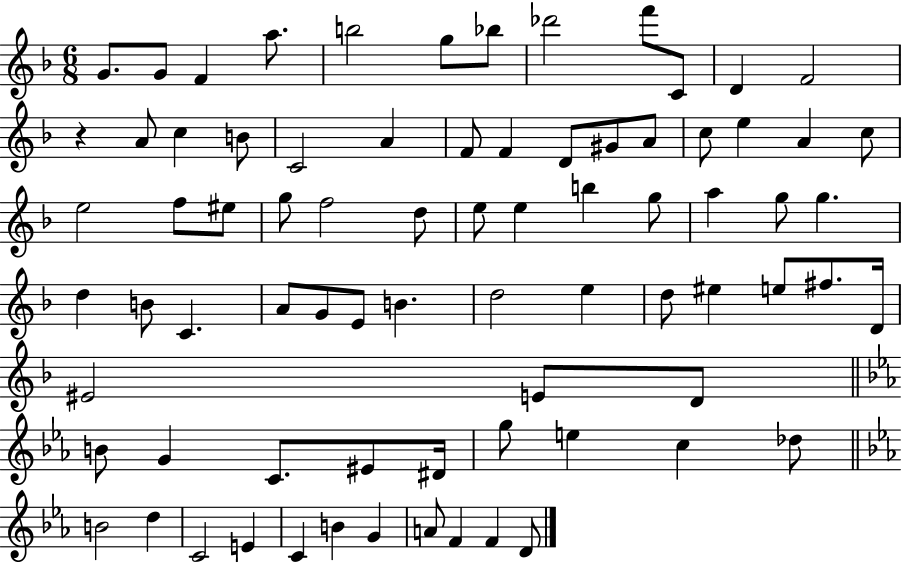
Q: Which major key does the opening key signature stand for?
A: F major